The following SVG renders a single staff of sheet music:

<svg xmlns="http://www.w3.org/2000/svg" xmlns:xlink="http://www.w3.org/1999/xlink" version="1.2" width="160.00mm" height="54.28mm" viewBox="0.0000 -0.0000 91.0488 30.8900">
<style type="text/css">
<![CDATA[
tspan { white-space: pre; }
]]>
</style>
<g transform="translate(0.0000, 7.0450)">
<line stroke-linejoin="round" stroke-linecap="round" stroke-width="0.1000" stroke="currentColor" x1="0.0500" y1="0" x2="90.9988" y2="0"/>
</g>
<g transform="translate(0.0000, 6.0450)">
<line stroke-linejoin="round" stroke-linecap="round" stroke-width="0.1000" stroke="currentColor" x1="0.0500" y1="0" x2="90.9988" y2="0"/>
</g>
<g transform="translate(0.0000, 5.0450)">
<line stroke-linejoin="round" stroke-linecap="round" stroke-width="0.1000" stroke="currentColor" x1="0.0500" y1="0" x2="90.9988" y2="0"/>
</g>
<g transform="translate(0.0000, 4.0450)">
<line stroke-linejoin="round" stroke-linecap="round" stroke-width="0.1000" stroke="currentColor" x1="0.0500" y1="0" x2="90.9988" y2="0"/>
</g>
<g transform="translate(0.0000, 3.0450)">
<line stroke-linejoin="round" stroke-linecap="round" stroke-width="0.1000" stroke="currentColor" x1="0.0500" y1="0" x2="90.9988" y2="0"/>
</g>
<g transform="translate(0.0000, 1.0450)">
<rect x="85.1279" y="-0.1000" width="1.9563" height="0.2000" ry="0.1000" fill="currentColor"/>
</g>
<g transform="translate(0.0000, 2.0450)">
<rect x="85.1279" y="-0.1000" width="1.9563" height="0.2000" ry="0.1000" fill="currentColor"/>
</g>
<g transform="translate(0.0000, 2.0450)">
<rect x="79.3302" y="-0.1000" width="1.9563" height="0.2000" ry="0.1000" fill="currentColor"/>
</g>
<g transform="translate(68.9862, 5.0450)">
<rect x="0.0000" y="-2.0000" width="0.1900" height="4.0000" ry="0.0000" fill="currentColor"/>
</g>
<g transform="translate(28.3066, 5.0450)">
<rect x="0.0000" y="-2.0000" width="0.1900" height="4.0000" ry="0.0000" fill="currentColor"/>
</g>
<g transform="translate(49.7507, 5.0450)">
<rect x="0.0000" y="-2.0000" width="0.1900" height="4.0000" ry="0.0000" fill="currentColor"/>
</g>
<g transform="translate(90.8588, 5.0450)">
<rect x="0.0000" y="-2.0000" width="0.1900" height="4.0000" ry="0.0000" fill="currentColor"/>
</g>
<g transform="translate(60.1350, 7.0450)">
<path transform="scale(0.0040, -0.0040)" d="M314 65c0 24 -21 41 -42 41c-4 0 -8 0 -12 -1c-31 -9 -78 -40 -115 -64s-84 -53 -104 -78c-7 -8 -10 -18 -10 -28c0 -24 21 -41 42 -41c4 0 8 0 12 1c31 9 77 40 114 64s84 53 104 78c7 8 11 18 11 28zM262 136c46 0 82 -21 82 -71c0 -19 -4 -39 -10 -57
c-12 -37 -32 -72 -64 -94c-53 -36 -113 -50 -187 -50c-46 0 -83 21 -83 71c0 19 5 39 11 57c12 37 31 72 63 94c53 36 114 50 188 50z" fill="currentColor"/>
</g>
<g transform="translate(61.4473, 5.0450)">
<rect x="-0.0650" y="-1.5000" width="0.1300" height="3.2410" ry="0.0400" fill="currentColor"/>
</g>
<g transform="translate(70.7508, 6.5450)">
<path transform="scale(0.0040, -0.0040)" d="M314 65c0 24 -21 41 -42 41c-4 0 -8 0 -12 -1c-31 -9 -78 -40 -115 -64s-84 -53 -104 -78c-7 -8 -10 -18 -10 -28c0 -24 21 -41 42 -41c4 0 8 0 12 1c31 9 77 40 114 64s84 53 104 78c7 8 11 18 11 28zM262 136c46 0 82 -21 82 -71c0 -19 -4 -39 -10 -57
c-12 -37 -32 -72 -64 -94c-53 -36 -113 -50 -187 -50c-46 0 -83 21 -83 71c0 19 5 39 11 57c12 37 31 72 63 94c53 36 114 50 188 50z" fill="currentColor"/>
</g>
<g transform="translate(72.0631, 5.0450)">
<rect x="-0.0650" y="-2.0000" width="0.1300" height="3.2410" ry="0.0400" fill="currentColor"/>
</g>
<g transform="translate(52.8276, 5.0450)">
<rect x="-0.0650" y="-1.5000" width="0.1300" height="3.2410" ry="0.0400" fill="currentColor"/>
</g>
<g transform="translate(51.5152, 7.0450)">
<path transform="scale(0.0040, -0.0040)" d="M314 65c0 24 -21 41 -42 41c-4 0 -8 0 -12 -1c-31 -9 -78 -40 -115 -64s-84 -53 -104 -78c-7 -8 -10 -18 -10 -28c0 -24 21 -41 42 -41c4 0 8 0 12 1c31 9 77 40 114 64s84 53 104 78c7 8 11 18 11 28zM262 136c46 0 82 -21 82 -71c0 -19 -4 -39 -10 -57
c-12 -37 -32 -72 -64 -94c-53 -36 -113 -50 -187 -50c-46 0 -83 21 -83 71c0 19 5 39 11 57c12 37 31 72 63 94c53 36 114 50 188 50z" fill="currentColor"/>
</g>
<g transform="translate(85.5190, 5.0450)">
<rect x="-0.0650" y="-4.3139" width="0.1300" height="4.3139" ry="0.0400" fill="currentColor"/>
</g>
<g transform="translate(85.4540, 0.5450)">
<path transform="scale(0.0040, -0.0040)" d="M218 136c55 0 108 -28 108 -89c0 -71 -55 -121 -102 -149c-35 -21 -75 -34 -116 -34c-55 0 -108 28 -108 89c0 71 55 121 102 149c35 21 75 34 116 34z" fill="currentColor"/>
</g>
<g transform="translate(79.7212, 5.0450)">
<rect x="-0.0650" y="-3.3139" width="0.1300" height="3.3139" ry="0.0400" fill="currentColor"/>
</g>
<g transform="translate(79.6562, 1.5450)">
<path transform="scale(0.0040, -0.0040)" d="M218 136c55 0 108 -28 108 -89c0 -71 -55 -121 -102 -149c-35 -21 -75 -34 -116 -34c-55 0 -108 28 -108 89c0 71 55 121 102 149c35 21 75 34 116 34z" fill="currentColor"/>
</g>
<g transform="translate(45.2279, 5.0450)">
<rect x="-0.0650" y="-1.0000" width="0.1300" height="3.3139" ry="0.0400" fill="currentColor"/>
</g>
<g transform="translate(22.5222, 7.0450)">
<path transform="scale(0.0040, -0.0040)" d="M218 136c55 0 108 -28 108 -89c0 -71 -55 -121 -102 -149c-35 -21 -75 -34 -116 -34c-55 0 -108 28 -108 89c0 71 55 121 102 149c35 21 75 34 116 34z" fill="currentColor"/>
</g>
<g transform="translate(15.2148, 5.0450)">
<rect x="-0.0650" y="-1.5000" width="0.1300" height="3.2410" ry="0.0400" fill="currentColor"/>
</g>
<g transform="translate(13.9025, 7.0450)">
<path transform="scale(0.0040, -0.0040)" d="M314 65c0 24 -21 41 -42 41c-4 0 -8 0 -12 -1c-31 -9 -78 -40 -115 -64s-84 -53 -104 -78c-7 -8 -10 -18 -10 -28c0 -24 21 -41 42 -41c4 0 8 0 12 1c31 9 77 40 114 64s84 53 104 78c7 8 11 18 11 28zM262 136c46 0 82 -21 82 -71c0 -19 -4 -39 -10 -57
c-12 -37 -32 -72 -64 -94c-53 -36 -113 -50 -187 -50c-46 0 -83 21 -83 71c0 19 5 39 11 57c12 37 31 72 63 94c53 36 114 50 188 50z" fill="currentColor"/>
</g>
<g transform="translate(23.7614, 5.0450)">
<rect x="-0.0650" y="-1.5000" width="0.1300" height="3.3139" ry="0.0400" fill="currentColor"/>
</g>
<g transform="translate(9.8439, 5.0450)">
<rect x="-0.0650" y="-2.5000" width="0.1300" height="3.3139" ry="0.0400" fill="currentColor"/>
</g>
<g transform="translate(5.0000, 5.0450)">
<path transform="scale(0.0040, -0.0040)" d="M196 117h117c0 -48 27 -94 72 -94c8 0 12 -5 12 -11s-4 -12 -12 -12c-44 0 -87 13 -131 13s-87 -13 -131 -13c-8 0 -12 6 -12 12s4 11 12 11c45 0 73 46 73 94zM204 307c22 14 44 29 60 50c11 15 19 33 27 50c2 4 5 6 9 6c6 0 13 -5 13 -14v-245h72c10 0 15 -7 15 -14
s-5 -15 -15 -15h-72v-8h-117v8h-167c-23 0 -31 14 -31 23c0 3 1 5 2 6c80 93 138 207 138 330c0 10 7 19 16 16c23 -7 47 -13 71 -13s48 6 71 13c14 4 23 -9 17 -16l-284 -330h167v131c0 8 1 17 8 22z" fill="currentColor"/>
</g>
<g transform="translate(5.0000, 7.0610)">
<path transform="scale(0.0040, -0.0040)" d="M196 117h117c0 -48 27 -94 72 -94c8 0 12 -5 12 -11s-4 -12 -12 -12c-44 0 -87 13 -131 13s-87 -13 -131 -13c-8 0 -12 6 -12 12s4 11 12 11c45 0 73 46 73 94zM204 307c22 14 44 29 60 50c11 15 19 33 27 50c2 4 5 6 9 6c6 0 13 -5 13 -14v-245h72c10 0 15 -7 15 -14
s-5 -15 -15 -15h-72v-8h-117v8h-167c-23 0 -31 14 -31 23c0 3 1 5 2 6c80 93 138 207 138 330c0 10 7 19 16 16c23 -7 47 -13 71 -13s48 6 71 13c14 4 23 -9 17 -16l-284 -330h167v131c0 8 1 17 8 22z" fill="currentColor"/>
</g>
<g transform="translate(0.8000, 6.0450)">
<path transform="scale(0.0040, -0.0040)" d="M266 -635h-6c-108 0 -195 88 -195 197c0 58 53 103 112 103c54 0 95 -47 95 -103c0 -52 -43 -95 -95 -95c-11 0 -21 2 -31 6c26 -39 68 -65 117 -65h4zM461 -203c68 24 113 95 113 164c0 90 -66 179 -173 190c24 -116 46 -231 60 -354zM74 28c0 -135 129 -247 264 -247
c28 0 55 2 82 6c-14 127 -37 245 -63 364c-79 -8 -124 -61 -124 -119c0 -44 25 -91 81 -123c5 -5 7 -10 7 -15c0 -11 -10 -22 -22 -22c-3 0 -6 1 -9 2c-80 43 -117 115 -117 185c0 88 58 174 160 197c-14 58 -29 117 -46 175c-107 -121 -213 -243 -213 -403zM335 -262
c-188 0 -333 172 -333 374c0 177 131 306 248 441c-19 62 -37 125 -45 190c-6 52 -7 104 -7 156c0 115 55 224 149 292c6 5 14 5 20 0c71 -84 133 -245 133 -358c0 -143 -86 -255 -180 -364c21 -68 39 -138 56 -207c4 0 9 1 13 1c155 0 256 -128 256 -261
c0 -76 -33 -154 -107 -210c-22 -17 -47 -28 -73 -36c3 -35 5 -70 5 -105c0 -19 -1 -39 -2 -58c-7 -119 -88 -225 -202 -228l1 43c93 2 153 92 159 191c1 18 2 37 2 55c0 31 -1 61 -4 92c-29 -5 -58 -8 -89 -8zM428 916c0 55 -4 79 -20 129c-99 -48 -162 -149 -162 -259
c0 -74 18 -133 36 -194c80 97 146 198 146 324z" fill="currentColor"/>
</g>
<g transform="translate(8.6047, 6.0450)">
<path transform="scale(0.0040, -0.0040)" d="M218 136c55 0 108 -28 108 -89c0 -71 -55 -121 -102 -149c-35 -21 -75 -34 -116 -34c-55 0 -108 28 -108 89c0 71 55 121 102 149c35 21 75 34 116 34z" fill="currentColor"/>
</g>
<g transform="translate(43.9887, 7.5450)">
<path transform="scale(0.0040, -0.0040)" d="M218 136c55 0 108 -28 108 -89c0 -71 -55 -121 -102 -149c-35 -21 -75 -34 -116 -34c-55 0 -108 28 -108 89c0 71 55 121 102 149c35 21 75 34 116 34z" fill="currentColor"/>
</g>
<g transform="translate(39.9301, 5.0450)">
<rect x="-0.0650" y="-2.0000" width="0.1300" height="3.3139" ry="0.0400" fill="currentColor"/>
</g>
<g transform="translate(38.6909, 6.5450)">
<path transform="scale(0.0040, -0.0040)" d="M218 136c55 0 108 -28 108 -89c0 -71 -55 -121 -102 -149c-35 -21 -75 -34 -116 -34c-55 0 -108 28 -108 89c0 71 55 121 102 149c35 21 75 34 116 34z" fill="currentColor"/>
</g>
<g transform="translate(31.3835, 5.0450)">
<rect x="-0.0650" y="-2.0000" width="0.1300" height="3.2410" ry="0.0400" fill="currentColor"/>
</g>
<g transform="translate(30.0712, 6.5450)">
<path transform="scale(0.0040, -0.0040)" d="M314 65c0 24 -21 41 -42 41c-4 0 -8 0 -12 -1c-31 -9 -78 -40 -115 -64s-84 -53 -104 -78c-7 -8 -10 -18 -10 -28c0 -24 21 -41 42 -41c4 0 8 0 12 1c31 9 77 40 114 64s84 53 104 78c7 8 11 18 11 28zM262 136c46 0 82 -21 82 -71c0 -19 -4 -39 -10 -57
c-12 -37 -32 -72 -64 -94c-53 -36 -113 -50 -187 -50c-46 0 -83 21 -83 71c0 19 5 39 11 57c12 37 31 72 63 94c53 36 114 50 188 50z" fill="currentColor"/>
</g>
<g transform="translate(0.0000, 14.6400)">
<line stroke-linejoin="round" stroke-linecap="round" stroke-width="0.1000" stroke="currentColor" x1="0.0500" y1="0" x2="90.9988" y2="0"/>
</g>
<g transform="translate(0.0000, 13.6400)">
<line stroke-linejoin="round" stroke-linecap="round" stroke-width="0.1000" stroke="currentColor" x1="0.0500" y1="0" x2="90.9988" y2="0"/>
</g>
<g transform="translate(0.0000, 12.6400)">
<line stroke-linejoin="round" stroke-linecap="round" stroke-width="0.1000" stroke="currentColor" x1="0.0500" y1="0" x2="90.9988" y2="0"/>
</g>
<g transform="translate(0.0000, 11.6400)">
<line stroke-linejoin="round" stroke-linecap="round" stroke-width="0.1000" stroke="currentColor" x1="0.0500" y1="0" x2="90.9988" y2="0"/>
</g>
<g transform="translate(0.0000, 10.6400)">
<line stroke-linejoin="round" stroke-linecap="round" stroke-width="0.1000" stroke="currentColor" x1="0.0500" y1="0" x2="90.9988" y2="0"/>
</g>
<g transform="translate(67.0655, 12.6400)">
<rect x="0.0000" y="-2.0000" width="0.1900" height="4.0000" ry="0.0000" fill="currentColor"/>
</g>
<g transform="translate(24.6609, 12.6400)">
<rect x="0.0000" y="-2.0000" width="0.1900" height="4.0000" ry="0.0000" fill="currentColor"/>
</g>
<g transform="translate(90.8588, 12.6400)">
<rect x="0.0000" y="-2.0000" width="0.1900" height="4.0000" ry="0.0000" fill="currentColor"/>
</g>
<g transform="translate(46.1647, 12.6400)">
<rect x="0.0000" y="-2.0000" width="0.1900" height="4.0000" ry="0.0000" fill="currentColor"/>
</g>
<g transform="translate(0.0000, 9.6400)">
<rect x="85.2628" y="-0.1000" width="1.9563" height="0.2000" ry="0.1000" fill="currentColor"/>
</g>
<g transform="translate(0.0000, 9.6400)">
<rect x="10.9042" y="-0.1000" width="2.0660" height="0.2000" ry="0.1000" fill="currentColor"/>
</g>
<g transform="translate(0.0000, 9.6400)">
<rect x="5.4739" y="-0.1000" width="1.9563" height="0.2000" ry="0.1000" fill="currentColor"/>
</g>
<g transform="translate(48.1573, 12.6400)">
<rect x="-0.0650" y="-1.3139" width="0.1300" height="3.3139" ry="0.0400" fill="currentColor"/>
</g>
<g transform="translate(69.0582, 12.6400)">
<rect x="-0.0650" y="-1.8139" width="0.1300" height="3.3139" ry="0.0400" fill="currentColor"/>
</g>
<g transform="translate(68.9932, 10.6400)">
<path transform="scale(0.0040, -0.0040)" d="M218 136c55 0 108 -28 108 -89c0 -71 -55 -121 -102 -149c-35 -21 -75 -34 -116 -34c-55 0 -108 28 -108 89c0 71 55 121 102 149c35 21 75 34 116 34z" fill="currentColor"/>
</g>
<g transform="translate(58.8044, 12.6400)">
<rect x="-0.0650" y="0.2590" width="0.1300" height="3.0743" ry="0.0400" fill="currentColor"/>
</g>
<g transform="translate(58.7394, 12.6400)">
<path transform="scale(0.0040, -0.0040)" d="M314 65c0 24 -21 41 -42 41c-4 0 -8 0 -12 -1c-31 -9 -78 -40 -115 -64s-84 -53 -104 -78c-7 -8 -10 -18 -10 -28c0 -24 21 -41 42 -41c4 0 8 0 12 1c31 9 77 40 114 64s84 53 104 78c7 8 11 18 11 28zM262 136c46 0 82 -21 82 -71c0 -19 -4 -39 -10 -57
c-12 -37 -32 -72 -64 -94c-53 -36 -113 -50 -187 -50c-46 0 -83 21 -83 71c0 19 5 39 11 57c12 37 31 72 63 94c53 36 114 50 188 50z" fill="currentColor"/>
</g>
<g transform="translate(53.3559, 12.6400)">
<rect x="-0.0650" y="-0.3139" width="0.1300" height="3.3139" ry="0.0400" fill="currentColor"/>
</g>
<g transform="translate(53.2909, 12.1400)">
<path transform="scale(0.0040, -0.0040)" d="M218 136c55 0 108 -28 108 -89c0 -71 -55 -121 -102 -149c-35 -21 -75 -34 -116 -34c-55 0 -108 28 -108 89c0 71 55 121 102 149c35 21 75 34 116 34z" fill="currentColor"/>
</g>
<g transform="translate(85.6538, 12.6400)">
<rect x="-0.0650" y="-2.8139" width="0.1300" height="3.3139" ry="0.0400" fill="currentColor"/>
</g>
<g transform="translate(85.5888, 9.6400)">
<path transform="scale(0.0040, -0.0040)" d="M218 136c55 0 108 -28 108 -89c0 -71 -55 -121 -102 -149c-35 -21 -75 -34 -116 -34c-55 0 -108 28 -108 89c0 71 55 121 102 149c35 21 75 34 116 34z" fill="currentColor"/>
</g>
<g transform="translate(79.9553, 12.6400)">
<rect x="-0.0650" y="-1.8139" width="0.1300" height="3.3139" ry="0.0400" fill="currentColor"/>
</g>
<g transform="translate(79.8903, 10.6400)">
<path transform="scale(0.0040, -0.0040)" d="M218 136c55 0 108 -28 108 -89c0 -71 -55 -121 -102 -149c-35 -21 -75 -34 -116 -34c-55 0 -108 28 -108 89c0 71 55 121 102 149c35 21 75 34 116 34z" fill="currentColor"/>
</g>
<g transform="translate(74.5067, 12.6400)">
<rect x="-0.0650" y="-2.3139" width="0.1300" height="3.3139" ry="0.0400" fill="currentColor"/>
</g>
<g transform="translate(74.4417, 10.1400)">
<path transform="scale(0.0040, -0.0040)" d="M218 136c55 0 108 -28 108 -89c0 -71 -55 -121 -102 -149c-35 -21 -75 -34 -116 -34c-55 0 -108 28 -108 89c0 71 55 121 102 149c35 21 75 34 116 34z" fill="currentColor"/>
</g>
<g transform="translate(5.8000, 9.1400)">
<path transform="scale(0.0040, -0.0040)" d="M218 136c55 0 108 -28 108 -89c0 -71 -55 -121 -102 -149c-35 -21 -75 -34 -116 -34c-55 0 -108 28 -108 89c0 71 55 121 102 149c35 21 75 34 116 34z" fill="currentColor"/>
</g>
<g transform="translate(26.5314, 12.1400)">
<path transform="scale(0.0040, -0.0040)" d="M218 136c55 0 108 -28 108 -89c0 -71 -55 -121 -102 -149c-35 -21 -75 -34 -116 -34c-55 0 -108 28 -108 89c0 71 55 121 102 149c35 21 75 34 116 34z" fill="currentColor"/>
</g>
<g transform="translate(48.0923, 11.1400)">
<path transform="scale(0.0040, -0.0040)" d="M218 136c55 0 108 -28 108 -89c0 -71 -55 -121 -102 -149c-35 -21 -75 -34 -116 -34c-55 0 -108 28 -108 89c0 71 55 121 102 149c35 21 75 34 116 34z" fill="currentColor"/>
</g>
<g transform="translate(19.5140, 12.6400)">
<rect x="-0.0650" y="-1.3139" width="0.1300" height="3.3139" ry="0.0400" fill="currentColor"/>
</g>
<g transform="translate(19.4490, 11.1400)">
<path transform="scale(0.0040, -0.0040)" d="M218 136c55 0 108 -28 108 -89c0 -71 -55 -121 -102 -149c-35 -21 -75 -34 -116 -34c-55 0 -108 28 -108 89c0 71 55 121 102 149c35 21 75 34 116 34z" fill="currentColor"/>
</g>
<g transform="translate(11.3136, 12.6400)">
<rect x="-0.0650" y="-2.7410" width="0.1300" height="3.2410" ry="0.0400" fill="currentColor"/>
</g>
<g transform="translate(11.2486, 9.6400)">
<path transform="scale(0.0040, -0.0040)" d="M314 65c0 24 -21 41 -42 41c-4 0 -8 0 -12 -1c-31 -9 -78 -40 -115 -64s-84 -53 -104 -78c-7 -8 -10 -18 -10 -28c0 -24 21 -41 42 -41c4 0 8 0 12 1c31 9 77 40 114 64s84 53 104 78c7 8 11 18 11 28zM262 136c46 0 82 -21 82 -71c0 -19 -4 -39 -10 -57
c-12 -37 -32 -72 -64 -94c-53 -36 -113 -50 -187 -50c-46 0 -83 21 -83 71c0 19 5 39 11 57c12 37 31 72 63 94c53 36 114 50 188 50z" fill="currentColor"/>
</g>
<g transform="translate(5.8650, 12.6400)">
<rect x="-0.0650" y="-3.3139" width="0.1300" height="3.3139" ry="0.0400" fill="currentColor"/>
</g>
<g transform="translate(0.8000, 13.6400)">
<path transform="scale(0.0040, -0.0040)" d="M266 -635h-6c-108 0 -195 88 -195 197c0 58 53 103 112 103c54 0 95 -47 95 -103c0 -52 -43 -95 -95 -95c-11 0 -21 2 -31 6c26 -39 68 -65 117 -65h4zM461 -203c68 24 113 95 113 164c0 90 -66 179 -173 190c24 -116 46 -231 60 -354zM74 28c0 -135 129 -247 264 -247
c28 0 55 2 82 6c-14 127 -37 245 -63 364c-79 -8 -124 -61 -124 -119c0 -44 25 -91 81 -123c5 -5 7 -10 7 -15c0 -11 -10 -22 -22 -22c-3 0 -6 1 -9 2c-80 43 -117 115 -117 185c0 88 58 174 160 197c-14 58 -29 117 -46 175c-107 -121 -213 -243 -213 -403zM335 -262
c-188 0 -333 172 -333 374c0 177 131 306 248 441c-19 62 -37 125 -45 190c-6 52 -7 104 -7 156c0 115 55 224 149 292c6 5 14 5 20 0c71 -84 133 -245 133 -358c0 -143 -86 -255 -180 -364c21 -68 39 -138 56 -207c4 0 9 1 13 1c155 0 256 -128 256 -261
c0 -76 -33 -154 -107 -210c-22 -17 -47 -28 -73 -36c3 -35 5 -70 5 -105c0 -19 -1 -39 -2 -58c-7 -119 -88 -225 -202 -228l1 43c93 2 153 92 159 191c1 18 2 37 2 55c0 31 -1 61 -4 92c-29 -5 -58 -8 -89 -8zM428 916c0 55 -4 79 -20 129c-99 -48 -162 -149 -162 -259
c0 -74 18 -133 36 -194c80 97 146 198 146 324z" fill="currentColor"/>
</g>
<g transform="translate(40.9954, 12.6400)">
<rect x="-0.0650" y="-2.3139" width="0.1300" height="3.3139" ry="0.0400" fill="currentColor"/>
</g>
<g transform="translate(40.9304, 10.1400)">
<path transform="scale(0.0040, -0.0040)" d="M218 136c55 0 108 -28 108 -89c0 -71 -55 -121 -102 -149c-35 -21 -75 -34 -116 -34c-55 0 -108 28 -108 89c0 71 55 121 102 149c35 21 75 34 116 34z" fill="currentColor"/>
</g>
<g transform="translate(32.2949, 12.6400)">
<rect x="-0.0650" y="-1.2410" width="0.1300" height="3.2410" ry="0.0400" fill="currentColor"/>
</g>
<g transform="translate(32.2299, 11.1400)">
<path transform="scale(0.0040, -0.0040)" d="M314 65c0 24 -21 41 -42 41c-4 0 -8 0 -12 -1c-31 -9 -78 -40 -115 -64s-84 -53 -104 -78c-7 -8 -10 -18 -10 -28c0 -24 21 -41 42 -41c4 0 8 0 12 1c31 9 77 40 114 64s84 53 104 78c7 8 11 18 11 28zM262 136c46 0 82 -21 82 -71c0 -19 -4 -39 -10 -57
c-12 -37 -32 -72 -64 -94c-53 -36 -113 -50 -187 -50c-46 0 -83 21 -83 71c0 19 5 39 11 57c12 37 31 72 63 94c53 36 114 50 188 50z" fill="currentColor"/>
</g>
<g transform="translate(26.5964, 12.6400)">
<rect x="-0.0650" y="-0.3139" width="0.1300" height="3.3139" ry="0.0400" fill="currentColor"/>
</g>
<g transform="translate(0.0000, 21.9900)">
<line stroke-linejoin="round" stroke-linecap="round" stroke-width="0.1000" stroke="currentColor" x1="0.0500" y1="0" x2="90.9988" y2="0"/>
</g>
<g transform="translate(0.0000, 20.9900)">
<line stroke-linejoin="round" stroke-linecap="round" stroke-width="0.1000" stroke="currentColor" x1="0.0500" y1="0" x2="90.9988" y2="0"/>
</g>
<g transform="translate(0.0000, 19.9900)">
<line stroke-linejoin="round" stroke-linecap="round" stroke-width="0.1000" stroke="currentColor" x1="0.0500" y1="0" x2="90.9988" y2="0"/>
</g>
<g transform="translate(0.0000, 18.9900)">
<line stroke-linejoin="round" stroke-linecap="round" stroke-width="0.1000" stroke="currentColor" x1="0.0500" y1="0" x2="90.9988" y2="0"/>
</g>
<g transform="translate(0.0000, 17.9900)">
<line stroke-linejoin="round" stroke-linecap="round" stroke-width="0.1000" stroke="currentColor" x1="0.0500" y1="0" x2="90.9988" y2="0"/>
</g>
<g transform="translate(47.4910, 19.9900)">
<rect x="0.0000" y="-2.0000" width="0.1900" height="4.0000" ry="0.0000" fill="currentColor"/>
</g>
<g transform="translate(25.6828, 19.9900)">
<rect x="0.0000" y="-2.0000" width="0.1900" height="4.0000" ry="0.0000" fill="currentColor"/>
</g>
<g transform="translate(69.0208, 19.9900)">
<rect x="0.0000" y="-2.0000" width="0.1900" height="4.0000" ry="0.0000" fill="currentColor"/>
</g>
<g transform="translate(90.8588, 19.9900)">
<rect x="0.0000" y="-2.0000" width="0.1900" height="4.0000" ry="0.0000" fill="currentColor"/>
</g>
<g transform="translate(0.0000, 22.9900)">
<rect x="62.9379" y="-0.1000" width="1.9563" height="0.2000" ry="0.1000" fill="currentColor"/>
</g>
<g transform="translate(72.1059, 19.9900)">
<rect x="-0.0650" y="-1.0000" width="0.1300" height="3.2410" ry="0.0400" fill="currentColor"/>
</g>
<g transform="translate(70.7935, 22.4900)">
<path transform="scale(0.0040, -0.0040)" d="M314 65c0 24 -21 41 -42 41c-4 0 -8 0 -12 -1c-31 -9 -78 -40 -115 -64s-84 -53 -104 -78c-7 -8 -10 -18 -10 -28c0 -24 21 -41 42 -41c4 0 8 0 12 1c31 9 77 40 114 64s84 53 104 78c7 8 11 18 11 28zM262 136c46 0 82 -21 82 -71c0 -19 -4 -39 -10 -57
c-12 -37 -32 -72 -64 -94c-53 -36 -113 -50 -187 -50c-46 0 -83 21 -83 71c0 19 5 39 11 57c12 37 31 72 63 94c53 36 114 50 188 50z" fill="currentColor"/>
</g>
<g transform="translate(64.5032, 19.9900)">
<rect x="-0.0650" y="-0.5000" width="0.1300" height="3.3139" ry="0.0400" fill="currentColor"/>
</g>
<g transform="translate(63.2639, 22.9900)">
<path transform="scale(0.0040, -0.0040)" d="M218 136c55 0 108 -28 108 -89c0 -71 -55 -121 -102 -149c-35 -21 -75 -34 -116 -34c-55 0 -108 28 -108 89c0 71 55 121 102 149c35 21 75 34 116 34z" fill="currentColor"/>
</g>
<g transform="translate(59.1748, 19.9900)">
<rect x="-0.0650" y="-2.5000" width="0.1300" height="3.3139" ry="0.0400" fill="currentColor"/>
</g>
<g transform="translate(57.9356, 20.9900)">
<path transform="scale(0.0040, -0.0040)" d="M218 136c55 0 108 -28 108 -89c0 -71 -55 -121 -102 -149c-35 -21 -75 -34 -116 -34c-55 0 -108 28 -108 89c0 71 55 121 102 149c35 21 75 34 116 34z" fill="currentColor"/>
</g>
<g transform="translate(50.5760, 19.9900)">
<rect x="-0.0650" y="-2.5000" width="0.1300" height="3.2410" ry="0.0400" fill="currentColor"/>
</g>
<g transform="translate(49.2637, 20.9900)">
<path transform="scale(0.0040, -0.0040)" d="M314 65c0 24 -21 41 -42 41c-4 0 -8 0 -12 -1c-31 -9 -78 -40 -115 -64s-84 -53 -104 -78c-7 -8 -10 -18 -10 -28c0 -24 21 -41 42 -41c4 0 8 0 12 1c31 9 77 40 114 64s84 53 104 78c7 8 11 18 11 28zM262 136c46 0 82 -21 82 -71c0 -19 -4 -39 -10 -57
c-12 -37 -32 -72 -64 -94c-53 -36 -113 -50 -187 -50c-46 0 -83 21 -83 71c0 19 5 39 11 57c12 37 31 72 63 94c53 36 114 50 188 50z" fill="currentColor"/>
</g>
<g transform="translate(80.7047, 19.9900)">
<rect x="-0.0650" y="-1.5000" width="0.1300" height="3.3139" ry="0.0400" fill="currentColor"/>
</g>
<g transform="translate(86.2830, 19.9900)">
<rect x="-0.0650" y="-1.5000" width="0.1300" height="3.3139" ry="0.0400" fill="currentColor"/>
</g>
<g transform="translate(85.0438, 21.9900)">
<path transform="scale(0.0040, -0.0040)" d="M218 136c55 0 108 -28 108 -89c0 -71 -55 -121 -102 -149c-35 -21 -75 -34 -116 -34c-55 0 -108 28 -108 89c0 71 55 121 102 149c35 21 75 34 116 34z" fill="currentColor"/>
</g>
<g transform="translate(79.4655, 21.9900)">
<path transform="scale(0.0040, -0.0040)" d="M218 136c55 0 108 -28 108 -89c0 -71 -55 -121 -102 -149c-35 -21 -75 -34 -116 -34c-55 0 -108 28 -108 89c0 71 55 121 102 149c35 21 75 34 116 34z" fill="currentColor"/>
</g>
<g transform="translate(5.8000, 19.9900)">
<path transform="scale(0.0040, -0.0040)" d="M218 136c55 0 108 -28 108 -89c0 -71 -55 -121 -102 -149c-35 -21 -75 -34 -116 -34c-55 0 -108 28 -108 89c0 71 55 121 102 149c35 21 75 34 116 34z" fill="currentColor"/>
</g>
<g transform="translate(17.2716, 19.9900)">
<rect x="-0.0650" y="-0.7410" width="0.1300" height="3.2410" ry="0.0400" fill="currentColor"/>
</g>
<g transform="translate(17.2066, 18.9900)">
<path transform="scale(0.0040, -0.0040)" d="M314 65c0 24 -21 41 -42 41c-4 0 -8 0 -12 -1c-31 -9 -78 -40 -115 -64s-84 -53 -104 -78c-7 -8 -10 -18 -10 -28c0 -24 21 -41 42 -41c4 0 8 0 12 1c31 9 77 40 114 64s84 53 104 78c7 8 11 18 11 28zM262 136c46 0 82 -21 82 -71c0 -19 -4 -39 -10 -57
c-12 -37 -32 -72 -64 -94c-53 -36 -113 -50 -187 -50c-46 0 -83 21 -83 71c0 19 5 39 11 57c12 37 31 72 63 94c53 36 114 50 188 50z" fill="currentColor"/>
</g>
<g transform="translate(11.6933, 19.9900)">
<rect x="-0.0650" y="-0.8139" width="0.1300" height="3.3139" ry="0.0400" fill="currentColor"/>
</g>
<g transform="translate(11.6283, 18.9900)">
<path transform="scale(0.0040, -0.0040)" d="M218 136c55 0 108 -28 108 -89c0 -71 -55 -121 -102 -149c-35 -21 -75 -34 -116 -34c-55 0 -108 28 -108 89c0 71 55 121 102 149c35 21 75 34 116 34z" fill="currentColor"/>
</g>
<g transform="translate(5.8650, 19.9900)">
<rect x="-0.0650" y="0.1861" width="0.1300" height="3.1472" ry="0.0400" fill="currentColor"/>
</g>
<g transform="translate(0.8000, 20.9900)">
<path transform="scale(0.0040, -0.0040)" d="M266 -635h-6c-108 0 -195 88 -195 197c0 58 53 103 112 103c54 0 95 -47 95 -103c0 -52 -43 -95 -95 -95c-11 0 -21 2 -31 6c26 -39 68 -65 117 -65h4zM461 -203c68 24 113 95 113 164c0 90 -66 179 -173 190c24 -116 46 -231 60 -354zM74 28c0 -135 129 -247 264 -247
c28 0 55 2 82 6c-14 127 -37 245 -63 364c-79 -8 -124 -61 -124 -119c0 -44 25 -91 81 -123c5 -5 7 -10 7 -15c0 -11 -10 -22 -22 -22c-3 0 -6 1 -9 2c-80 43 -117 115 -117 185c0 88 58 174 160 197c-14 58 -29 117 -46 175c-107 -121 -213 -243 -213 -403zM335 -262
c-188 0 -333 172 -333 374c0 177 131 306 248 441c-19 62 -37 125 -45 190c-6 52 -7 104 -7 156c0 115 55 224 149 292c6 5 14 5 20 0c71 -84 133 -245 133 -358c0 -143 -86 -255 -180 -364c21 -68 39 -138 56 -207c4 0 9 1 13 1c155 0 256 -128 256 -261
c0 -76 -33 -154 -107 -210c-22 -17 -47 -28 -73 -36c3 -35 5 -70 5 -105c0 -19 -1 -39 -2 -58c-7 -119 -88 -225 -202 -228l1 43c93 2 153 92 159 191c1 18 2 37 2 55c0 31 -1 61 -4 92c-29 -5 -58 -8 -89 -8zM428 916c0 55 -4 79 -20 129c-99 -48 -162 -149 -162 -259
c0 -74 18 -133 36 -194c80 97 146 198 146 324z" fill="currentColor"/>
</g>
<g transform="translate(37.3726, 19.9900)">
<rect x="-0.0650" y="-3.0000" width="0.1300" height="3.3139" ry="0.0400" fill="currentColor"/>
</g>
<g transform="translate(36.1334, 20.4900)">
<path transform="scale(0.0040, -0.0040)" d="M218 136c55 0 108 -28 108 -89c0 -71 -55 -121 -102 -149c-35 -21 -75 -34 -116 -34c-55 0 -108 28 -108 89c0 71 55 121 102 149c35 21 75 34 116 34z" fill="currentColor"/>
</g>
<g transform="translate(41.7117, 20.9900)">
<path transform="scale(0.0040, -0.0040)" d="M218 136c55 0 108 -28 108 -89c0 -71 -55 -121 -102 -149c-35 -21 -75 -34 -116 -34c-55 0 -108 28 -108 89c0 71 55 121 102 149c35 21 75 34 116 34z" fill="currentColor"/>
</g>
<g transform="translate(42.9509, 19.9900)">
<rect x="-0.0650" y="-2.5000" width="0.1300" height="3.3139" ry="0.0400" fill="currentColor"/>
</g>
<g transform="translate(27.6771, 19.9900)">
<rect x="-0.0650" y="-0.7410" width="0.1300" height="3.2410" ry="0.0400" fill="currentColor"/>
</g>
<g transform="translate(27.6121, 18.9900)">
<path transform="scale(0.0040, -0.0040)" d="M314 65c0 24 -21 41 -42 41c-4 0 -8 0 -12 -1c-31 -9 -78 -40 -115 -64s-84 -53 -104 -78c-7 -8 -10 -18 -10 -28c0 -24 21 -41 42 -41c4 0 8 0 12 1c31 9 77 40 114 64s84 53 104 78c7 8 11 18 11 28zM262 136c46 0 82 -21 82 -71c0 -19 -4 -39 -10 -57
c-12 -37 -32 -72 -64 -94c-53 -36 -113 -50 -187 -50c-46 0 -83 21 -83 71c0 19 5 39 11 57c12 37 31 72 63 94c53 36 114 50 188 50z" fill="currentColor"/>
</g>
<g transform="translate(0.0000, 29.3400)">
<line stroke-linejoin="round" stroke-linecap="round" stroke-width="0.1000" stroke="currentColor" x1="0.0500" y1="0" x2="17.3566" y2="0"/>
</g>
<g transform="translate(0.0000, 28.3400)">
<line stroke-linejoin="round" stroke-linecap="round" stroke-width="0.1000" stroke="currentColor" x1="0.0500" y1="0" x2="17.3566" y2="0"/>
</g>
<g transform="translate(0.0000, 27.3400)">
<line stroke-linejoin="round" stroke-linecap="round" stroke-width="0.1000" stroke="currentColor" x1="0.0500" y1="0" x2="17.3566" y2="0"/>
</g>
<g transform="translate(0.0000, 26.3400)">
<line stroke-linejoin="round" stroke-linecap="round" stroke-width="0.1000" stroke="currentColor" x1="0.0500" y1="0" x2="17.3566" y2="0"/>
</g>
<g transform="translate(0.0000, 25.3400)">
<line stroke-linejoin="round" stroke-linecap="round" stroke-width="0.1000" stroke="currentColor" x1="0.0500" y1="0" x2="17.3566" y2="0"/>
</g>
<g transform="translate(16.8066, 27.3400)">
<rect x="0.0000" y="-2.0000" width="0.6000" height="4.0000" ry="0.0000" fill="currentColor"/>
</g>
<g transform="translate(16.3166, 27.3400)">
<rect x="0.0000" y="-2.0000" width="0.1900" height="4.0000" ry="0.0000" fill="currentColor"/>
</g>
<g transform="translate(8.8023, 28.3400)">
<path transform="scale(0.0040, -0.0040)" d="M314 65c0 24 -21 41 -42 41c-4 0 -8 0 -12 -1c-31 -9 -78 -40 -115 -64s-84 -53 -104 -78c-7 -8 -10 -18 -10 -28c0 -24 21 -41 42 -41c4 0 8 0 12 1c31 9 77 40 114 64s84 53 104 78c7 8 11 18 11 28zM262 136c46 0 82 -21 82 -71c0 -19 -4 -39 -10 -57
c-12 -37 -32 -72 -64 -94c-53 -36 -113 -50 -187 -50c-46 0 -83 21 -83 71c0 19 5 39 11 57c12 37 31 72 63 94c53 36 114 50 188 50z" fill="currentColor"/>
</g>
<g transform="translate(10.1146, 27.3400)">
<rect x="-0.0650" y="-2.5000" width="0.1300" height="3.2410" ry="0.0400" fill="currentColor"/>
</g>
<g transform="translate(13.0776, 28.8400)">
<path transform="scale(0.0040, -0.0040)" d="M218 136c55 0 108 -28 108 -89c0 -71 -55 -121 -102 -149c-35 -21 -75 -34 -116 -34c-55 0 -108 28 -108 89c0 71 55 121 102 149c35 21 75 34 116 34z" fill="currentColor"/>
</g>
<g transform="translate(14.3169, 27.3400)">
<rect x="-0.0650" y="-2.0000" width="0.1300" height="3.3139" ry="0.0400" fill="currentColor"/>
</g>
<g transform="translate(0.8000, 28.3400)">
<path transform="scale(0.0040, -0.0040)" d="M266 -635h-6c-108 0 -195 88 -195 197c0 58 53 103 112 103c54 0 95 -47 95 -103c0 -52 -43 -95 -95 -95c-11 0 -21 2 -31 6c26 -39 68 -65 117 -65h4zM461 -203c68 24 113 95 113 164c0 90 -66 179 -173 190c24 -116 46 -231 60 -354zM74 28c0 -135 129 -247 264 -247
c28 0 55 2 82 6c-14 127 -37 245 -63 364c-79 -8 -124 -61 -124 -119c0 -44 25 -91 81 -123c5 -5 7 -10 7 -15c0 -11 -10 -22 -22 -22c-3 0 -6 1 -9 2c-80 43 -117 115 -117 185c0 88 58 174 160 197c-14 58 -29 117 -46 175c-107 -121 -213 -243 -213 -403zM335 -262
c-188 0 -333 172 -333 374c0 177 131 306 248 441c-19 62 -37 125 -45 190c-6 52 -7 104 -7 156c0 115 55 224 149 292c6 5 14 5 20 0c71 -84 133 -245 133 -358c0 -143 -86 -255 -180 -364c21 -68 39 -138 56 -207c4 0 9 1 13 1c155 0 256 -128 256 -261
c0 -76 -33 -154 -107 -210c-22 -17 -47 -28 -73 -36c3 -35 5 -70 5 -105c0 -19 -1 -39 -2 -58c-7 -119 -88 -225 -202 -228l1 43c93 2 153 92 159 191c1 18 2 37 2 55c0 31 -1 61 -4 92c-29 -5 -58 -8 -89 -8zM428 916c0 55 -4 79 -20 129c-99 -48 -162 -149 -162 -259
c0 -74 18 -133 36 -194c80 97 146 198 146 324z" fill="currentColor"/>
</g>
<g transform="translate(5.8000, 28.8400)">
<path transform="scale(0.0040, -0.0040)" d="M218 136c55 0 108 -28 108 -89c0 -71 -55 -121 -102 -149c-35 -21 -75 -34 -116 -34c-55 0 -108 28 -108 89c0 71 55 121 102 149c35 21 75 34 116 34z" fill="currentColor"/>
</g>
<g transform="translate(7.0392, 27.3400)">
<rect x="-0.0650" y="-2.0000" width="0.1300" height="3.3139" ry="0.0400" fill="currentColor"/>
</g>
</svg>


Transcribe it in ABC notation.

X:1
T:
M:4/4
L:1/8
K:C
G2 E4 E2 | F4 F2 D2 | E4 E4 | F4 b2 d'2 |
b2 a4 e2 | c2 e4 g2 | e2 c2 B4 | f2 g2 f2 a2 |
B2 d2 d4 | d4 A2 G2 | G4 G2 C2 | D4 E2 E2 |
F2 G4 F2 |]